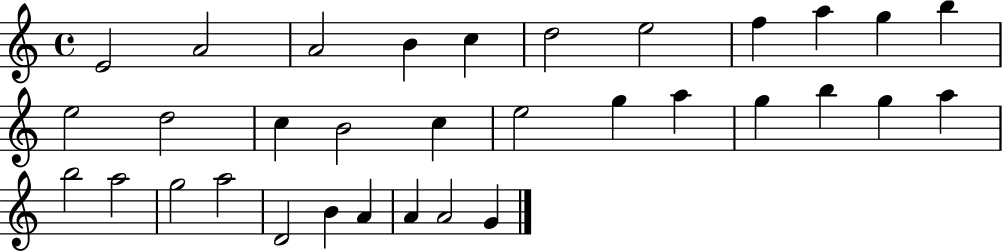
E4/h A4/h A4/h B4/q C5/q D5/h E5/h F5/q A5/q G5/q B5/q E5/h D5/h C5/q B4/h C5/q E5/h G5/q A5/q G5/q B5/q G5/q A5/q B5/h A5/h G5/h A5/h D4/h B4/q A4/q A4/q A4/h G4/q